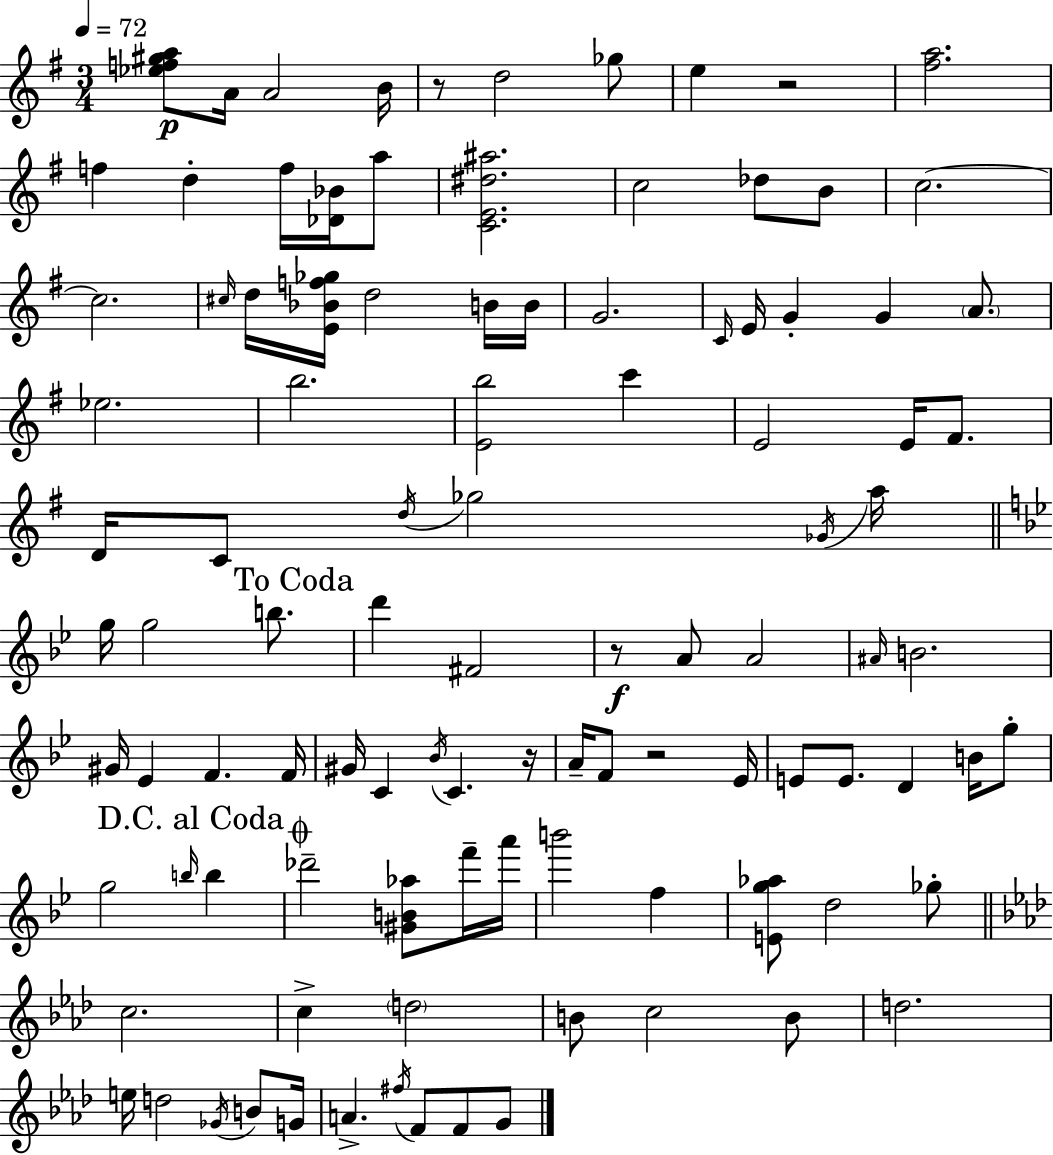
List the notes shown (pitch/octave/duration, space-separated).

[Eb5,F5,G#5,A5]/e A4/s A4/h B4/s R/e D5/h Gb5/e E5/q R/h [F#5,A5]/h. F5/q D5/q F5/s [Db4,Bb4]/s A5/e [C4,E4,D#5,A#5]/h. C5/h Db5/e B4/e C5/h. C5/h. {C#5/s} D5/s [E4,Bb4,F5,Gb5]/s D5/h B4/s B4/s G4/h. {C4/s} E4/s G4/q G4/q A4/e. Eb5/h. B5/h. [E4,B5]/h C6/q E4/h E4/s F#4/e. D4/s C4/e {D5/s} Gb5/h {Gb4/s} A5/s G5/s G5/h B5/e. D6/q F#4/h R/e A4/e A4/h {A#4/s} B4/h. G#4/s Eb4/q F4/q. F4/s G#4/s C4/q {Bb4/s} C4/q. R/s A4/s F4/e R/h Eb4/s E4/e E4/e. D4/q B4/s G5/e G5/h {B5/s} B5/q Db6/h [G#4,B4,Ab5]/e F6/s A6/s B6/h F5/q [E4,G5,Ab5]/e D5/h Gb5/e C5/h. C5/q D5/h B4/e C5/h B4/e D5/h. E5/s D5/h {Gb4/s} B4/e G4/s A4/q. {F#5/s} F4/e F4/e G4/e